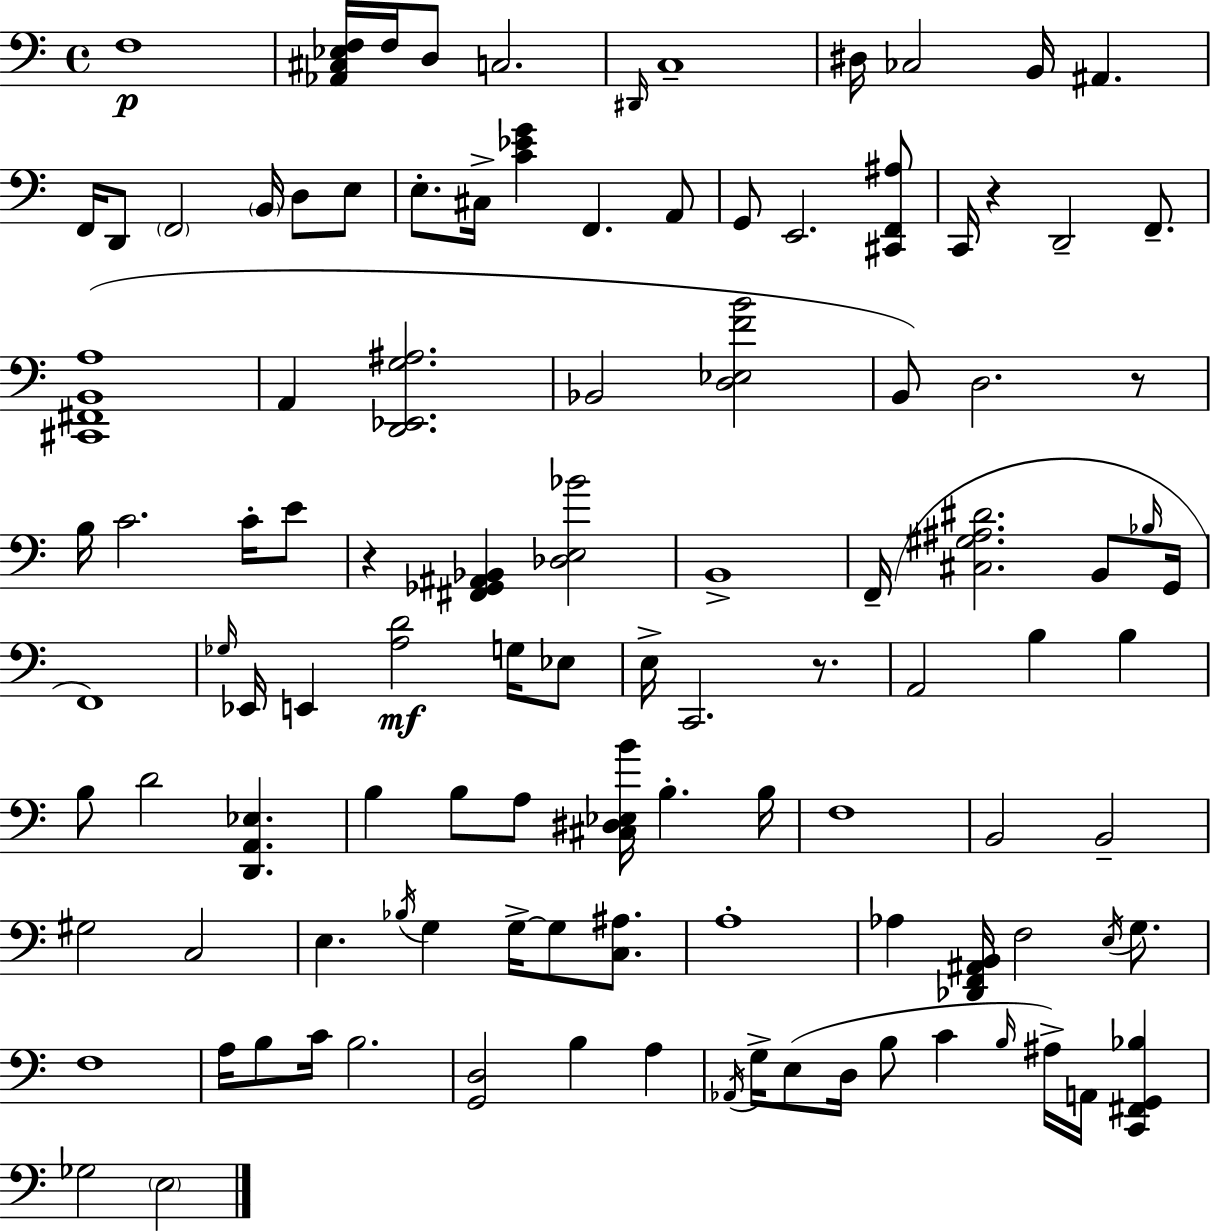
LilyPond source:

{
  \clef bass
  \time 4/4
  \defaultTimeSignature
  \key a \minor
  f1\p | <aes, cis ees f>16 f16 d8 c2. | \grace { dis,16 } c1-- | dis16 ces2 b,16 ais,4. | \break f,16 d,8 \parenthesize f,2 \parenthesize b,16 d8 e8 | e8.-. cis16-> <c' ees' g'>4 f,4. a,8 | g,8 e,2. <cis, f, ais>8 | c,16 r4 d,2-- f,8.-- | \break <cis, fis, b, a>1( | a,4 <d, ees, g ais>2. | bes,2 <d ees f' b'>2 | b,8) d2. r8 | \break b16 c'2. c'16-. e'8 | r4 <fis, ges, ais, bes,>4 <des e bes'>2 | b,1-> | f,16--( <cis gis ais dis'>2. b,8 \grace { bes16 } g,16 | \break f,1) | \grace { ges16 } ees,16 e,4 <a d'>2\mf g16 ees8 | e16-> c,2. r8. | a,2 b4 b4 | \break b8 d'2 <d, a, ees>4. | b4 b8 a8 <cis dis ees b'>16 b4.-. b16 | f1 | b,2 b,2-- | \break gis2 c2 | e4. \acciaccatura { bes16 } g4 g16->~ g8 <c ais>8. | a1-. | aes4 <des, f, ais, b,>16 f2 \acciaccatura { e16 } g8. | \break f1 | a16 b8 c'16 b2. | <g, d>2 b4 a4 | \acciaccatura { aes,16 } g16-> e8( d16 b8 c'4 \grace { b16 }) ais16-> a,16 <c, fis, g, bes>4 | \break ges2 \parenthesize e2 | \bar "|."
}